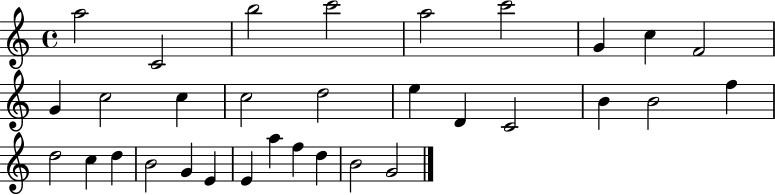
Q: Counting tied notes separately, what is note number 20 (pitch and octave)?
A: F5